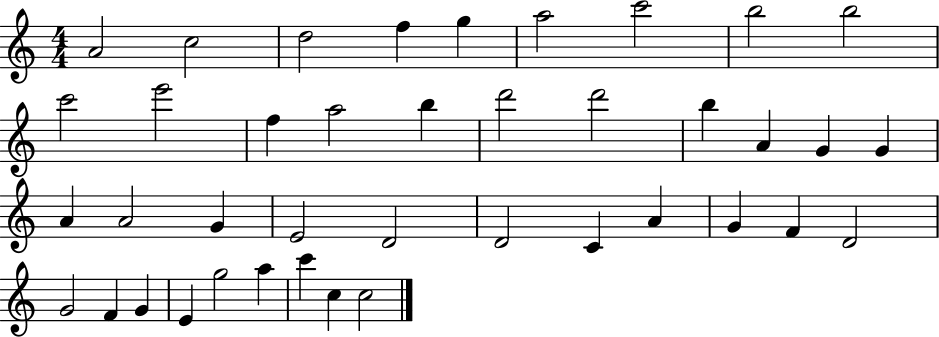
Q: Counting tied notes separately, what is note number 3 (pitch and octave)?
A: D5